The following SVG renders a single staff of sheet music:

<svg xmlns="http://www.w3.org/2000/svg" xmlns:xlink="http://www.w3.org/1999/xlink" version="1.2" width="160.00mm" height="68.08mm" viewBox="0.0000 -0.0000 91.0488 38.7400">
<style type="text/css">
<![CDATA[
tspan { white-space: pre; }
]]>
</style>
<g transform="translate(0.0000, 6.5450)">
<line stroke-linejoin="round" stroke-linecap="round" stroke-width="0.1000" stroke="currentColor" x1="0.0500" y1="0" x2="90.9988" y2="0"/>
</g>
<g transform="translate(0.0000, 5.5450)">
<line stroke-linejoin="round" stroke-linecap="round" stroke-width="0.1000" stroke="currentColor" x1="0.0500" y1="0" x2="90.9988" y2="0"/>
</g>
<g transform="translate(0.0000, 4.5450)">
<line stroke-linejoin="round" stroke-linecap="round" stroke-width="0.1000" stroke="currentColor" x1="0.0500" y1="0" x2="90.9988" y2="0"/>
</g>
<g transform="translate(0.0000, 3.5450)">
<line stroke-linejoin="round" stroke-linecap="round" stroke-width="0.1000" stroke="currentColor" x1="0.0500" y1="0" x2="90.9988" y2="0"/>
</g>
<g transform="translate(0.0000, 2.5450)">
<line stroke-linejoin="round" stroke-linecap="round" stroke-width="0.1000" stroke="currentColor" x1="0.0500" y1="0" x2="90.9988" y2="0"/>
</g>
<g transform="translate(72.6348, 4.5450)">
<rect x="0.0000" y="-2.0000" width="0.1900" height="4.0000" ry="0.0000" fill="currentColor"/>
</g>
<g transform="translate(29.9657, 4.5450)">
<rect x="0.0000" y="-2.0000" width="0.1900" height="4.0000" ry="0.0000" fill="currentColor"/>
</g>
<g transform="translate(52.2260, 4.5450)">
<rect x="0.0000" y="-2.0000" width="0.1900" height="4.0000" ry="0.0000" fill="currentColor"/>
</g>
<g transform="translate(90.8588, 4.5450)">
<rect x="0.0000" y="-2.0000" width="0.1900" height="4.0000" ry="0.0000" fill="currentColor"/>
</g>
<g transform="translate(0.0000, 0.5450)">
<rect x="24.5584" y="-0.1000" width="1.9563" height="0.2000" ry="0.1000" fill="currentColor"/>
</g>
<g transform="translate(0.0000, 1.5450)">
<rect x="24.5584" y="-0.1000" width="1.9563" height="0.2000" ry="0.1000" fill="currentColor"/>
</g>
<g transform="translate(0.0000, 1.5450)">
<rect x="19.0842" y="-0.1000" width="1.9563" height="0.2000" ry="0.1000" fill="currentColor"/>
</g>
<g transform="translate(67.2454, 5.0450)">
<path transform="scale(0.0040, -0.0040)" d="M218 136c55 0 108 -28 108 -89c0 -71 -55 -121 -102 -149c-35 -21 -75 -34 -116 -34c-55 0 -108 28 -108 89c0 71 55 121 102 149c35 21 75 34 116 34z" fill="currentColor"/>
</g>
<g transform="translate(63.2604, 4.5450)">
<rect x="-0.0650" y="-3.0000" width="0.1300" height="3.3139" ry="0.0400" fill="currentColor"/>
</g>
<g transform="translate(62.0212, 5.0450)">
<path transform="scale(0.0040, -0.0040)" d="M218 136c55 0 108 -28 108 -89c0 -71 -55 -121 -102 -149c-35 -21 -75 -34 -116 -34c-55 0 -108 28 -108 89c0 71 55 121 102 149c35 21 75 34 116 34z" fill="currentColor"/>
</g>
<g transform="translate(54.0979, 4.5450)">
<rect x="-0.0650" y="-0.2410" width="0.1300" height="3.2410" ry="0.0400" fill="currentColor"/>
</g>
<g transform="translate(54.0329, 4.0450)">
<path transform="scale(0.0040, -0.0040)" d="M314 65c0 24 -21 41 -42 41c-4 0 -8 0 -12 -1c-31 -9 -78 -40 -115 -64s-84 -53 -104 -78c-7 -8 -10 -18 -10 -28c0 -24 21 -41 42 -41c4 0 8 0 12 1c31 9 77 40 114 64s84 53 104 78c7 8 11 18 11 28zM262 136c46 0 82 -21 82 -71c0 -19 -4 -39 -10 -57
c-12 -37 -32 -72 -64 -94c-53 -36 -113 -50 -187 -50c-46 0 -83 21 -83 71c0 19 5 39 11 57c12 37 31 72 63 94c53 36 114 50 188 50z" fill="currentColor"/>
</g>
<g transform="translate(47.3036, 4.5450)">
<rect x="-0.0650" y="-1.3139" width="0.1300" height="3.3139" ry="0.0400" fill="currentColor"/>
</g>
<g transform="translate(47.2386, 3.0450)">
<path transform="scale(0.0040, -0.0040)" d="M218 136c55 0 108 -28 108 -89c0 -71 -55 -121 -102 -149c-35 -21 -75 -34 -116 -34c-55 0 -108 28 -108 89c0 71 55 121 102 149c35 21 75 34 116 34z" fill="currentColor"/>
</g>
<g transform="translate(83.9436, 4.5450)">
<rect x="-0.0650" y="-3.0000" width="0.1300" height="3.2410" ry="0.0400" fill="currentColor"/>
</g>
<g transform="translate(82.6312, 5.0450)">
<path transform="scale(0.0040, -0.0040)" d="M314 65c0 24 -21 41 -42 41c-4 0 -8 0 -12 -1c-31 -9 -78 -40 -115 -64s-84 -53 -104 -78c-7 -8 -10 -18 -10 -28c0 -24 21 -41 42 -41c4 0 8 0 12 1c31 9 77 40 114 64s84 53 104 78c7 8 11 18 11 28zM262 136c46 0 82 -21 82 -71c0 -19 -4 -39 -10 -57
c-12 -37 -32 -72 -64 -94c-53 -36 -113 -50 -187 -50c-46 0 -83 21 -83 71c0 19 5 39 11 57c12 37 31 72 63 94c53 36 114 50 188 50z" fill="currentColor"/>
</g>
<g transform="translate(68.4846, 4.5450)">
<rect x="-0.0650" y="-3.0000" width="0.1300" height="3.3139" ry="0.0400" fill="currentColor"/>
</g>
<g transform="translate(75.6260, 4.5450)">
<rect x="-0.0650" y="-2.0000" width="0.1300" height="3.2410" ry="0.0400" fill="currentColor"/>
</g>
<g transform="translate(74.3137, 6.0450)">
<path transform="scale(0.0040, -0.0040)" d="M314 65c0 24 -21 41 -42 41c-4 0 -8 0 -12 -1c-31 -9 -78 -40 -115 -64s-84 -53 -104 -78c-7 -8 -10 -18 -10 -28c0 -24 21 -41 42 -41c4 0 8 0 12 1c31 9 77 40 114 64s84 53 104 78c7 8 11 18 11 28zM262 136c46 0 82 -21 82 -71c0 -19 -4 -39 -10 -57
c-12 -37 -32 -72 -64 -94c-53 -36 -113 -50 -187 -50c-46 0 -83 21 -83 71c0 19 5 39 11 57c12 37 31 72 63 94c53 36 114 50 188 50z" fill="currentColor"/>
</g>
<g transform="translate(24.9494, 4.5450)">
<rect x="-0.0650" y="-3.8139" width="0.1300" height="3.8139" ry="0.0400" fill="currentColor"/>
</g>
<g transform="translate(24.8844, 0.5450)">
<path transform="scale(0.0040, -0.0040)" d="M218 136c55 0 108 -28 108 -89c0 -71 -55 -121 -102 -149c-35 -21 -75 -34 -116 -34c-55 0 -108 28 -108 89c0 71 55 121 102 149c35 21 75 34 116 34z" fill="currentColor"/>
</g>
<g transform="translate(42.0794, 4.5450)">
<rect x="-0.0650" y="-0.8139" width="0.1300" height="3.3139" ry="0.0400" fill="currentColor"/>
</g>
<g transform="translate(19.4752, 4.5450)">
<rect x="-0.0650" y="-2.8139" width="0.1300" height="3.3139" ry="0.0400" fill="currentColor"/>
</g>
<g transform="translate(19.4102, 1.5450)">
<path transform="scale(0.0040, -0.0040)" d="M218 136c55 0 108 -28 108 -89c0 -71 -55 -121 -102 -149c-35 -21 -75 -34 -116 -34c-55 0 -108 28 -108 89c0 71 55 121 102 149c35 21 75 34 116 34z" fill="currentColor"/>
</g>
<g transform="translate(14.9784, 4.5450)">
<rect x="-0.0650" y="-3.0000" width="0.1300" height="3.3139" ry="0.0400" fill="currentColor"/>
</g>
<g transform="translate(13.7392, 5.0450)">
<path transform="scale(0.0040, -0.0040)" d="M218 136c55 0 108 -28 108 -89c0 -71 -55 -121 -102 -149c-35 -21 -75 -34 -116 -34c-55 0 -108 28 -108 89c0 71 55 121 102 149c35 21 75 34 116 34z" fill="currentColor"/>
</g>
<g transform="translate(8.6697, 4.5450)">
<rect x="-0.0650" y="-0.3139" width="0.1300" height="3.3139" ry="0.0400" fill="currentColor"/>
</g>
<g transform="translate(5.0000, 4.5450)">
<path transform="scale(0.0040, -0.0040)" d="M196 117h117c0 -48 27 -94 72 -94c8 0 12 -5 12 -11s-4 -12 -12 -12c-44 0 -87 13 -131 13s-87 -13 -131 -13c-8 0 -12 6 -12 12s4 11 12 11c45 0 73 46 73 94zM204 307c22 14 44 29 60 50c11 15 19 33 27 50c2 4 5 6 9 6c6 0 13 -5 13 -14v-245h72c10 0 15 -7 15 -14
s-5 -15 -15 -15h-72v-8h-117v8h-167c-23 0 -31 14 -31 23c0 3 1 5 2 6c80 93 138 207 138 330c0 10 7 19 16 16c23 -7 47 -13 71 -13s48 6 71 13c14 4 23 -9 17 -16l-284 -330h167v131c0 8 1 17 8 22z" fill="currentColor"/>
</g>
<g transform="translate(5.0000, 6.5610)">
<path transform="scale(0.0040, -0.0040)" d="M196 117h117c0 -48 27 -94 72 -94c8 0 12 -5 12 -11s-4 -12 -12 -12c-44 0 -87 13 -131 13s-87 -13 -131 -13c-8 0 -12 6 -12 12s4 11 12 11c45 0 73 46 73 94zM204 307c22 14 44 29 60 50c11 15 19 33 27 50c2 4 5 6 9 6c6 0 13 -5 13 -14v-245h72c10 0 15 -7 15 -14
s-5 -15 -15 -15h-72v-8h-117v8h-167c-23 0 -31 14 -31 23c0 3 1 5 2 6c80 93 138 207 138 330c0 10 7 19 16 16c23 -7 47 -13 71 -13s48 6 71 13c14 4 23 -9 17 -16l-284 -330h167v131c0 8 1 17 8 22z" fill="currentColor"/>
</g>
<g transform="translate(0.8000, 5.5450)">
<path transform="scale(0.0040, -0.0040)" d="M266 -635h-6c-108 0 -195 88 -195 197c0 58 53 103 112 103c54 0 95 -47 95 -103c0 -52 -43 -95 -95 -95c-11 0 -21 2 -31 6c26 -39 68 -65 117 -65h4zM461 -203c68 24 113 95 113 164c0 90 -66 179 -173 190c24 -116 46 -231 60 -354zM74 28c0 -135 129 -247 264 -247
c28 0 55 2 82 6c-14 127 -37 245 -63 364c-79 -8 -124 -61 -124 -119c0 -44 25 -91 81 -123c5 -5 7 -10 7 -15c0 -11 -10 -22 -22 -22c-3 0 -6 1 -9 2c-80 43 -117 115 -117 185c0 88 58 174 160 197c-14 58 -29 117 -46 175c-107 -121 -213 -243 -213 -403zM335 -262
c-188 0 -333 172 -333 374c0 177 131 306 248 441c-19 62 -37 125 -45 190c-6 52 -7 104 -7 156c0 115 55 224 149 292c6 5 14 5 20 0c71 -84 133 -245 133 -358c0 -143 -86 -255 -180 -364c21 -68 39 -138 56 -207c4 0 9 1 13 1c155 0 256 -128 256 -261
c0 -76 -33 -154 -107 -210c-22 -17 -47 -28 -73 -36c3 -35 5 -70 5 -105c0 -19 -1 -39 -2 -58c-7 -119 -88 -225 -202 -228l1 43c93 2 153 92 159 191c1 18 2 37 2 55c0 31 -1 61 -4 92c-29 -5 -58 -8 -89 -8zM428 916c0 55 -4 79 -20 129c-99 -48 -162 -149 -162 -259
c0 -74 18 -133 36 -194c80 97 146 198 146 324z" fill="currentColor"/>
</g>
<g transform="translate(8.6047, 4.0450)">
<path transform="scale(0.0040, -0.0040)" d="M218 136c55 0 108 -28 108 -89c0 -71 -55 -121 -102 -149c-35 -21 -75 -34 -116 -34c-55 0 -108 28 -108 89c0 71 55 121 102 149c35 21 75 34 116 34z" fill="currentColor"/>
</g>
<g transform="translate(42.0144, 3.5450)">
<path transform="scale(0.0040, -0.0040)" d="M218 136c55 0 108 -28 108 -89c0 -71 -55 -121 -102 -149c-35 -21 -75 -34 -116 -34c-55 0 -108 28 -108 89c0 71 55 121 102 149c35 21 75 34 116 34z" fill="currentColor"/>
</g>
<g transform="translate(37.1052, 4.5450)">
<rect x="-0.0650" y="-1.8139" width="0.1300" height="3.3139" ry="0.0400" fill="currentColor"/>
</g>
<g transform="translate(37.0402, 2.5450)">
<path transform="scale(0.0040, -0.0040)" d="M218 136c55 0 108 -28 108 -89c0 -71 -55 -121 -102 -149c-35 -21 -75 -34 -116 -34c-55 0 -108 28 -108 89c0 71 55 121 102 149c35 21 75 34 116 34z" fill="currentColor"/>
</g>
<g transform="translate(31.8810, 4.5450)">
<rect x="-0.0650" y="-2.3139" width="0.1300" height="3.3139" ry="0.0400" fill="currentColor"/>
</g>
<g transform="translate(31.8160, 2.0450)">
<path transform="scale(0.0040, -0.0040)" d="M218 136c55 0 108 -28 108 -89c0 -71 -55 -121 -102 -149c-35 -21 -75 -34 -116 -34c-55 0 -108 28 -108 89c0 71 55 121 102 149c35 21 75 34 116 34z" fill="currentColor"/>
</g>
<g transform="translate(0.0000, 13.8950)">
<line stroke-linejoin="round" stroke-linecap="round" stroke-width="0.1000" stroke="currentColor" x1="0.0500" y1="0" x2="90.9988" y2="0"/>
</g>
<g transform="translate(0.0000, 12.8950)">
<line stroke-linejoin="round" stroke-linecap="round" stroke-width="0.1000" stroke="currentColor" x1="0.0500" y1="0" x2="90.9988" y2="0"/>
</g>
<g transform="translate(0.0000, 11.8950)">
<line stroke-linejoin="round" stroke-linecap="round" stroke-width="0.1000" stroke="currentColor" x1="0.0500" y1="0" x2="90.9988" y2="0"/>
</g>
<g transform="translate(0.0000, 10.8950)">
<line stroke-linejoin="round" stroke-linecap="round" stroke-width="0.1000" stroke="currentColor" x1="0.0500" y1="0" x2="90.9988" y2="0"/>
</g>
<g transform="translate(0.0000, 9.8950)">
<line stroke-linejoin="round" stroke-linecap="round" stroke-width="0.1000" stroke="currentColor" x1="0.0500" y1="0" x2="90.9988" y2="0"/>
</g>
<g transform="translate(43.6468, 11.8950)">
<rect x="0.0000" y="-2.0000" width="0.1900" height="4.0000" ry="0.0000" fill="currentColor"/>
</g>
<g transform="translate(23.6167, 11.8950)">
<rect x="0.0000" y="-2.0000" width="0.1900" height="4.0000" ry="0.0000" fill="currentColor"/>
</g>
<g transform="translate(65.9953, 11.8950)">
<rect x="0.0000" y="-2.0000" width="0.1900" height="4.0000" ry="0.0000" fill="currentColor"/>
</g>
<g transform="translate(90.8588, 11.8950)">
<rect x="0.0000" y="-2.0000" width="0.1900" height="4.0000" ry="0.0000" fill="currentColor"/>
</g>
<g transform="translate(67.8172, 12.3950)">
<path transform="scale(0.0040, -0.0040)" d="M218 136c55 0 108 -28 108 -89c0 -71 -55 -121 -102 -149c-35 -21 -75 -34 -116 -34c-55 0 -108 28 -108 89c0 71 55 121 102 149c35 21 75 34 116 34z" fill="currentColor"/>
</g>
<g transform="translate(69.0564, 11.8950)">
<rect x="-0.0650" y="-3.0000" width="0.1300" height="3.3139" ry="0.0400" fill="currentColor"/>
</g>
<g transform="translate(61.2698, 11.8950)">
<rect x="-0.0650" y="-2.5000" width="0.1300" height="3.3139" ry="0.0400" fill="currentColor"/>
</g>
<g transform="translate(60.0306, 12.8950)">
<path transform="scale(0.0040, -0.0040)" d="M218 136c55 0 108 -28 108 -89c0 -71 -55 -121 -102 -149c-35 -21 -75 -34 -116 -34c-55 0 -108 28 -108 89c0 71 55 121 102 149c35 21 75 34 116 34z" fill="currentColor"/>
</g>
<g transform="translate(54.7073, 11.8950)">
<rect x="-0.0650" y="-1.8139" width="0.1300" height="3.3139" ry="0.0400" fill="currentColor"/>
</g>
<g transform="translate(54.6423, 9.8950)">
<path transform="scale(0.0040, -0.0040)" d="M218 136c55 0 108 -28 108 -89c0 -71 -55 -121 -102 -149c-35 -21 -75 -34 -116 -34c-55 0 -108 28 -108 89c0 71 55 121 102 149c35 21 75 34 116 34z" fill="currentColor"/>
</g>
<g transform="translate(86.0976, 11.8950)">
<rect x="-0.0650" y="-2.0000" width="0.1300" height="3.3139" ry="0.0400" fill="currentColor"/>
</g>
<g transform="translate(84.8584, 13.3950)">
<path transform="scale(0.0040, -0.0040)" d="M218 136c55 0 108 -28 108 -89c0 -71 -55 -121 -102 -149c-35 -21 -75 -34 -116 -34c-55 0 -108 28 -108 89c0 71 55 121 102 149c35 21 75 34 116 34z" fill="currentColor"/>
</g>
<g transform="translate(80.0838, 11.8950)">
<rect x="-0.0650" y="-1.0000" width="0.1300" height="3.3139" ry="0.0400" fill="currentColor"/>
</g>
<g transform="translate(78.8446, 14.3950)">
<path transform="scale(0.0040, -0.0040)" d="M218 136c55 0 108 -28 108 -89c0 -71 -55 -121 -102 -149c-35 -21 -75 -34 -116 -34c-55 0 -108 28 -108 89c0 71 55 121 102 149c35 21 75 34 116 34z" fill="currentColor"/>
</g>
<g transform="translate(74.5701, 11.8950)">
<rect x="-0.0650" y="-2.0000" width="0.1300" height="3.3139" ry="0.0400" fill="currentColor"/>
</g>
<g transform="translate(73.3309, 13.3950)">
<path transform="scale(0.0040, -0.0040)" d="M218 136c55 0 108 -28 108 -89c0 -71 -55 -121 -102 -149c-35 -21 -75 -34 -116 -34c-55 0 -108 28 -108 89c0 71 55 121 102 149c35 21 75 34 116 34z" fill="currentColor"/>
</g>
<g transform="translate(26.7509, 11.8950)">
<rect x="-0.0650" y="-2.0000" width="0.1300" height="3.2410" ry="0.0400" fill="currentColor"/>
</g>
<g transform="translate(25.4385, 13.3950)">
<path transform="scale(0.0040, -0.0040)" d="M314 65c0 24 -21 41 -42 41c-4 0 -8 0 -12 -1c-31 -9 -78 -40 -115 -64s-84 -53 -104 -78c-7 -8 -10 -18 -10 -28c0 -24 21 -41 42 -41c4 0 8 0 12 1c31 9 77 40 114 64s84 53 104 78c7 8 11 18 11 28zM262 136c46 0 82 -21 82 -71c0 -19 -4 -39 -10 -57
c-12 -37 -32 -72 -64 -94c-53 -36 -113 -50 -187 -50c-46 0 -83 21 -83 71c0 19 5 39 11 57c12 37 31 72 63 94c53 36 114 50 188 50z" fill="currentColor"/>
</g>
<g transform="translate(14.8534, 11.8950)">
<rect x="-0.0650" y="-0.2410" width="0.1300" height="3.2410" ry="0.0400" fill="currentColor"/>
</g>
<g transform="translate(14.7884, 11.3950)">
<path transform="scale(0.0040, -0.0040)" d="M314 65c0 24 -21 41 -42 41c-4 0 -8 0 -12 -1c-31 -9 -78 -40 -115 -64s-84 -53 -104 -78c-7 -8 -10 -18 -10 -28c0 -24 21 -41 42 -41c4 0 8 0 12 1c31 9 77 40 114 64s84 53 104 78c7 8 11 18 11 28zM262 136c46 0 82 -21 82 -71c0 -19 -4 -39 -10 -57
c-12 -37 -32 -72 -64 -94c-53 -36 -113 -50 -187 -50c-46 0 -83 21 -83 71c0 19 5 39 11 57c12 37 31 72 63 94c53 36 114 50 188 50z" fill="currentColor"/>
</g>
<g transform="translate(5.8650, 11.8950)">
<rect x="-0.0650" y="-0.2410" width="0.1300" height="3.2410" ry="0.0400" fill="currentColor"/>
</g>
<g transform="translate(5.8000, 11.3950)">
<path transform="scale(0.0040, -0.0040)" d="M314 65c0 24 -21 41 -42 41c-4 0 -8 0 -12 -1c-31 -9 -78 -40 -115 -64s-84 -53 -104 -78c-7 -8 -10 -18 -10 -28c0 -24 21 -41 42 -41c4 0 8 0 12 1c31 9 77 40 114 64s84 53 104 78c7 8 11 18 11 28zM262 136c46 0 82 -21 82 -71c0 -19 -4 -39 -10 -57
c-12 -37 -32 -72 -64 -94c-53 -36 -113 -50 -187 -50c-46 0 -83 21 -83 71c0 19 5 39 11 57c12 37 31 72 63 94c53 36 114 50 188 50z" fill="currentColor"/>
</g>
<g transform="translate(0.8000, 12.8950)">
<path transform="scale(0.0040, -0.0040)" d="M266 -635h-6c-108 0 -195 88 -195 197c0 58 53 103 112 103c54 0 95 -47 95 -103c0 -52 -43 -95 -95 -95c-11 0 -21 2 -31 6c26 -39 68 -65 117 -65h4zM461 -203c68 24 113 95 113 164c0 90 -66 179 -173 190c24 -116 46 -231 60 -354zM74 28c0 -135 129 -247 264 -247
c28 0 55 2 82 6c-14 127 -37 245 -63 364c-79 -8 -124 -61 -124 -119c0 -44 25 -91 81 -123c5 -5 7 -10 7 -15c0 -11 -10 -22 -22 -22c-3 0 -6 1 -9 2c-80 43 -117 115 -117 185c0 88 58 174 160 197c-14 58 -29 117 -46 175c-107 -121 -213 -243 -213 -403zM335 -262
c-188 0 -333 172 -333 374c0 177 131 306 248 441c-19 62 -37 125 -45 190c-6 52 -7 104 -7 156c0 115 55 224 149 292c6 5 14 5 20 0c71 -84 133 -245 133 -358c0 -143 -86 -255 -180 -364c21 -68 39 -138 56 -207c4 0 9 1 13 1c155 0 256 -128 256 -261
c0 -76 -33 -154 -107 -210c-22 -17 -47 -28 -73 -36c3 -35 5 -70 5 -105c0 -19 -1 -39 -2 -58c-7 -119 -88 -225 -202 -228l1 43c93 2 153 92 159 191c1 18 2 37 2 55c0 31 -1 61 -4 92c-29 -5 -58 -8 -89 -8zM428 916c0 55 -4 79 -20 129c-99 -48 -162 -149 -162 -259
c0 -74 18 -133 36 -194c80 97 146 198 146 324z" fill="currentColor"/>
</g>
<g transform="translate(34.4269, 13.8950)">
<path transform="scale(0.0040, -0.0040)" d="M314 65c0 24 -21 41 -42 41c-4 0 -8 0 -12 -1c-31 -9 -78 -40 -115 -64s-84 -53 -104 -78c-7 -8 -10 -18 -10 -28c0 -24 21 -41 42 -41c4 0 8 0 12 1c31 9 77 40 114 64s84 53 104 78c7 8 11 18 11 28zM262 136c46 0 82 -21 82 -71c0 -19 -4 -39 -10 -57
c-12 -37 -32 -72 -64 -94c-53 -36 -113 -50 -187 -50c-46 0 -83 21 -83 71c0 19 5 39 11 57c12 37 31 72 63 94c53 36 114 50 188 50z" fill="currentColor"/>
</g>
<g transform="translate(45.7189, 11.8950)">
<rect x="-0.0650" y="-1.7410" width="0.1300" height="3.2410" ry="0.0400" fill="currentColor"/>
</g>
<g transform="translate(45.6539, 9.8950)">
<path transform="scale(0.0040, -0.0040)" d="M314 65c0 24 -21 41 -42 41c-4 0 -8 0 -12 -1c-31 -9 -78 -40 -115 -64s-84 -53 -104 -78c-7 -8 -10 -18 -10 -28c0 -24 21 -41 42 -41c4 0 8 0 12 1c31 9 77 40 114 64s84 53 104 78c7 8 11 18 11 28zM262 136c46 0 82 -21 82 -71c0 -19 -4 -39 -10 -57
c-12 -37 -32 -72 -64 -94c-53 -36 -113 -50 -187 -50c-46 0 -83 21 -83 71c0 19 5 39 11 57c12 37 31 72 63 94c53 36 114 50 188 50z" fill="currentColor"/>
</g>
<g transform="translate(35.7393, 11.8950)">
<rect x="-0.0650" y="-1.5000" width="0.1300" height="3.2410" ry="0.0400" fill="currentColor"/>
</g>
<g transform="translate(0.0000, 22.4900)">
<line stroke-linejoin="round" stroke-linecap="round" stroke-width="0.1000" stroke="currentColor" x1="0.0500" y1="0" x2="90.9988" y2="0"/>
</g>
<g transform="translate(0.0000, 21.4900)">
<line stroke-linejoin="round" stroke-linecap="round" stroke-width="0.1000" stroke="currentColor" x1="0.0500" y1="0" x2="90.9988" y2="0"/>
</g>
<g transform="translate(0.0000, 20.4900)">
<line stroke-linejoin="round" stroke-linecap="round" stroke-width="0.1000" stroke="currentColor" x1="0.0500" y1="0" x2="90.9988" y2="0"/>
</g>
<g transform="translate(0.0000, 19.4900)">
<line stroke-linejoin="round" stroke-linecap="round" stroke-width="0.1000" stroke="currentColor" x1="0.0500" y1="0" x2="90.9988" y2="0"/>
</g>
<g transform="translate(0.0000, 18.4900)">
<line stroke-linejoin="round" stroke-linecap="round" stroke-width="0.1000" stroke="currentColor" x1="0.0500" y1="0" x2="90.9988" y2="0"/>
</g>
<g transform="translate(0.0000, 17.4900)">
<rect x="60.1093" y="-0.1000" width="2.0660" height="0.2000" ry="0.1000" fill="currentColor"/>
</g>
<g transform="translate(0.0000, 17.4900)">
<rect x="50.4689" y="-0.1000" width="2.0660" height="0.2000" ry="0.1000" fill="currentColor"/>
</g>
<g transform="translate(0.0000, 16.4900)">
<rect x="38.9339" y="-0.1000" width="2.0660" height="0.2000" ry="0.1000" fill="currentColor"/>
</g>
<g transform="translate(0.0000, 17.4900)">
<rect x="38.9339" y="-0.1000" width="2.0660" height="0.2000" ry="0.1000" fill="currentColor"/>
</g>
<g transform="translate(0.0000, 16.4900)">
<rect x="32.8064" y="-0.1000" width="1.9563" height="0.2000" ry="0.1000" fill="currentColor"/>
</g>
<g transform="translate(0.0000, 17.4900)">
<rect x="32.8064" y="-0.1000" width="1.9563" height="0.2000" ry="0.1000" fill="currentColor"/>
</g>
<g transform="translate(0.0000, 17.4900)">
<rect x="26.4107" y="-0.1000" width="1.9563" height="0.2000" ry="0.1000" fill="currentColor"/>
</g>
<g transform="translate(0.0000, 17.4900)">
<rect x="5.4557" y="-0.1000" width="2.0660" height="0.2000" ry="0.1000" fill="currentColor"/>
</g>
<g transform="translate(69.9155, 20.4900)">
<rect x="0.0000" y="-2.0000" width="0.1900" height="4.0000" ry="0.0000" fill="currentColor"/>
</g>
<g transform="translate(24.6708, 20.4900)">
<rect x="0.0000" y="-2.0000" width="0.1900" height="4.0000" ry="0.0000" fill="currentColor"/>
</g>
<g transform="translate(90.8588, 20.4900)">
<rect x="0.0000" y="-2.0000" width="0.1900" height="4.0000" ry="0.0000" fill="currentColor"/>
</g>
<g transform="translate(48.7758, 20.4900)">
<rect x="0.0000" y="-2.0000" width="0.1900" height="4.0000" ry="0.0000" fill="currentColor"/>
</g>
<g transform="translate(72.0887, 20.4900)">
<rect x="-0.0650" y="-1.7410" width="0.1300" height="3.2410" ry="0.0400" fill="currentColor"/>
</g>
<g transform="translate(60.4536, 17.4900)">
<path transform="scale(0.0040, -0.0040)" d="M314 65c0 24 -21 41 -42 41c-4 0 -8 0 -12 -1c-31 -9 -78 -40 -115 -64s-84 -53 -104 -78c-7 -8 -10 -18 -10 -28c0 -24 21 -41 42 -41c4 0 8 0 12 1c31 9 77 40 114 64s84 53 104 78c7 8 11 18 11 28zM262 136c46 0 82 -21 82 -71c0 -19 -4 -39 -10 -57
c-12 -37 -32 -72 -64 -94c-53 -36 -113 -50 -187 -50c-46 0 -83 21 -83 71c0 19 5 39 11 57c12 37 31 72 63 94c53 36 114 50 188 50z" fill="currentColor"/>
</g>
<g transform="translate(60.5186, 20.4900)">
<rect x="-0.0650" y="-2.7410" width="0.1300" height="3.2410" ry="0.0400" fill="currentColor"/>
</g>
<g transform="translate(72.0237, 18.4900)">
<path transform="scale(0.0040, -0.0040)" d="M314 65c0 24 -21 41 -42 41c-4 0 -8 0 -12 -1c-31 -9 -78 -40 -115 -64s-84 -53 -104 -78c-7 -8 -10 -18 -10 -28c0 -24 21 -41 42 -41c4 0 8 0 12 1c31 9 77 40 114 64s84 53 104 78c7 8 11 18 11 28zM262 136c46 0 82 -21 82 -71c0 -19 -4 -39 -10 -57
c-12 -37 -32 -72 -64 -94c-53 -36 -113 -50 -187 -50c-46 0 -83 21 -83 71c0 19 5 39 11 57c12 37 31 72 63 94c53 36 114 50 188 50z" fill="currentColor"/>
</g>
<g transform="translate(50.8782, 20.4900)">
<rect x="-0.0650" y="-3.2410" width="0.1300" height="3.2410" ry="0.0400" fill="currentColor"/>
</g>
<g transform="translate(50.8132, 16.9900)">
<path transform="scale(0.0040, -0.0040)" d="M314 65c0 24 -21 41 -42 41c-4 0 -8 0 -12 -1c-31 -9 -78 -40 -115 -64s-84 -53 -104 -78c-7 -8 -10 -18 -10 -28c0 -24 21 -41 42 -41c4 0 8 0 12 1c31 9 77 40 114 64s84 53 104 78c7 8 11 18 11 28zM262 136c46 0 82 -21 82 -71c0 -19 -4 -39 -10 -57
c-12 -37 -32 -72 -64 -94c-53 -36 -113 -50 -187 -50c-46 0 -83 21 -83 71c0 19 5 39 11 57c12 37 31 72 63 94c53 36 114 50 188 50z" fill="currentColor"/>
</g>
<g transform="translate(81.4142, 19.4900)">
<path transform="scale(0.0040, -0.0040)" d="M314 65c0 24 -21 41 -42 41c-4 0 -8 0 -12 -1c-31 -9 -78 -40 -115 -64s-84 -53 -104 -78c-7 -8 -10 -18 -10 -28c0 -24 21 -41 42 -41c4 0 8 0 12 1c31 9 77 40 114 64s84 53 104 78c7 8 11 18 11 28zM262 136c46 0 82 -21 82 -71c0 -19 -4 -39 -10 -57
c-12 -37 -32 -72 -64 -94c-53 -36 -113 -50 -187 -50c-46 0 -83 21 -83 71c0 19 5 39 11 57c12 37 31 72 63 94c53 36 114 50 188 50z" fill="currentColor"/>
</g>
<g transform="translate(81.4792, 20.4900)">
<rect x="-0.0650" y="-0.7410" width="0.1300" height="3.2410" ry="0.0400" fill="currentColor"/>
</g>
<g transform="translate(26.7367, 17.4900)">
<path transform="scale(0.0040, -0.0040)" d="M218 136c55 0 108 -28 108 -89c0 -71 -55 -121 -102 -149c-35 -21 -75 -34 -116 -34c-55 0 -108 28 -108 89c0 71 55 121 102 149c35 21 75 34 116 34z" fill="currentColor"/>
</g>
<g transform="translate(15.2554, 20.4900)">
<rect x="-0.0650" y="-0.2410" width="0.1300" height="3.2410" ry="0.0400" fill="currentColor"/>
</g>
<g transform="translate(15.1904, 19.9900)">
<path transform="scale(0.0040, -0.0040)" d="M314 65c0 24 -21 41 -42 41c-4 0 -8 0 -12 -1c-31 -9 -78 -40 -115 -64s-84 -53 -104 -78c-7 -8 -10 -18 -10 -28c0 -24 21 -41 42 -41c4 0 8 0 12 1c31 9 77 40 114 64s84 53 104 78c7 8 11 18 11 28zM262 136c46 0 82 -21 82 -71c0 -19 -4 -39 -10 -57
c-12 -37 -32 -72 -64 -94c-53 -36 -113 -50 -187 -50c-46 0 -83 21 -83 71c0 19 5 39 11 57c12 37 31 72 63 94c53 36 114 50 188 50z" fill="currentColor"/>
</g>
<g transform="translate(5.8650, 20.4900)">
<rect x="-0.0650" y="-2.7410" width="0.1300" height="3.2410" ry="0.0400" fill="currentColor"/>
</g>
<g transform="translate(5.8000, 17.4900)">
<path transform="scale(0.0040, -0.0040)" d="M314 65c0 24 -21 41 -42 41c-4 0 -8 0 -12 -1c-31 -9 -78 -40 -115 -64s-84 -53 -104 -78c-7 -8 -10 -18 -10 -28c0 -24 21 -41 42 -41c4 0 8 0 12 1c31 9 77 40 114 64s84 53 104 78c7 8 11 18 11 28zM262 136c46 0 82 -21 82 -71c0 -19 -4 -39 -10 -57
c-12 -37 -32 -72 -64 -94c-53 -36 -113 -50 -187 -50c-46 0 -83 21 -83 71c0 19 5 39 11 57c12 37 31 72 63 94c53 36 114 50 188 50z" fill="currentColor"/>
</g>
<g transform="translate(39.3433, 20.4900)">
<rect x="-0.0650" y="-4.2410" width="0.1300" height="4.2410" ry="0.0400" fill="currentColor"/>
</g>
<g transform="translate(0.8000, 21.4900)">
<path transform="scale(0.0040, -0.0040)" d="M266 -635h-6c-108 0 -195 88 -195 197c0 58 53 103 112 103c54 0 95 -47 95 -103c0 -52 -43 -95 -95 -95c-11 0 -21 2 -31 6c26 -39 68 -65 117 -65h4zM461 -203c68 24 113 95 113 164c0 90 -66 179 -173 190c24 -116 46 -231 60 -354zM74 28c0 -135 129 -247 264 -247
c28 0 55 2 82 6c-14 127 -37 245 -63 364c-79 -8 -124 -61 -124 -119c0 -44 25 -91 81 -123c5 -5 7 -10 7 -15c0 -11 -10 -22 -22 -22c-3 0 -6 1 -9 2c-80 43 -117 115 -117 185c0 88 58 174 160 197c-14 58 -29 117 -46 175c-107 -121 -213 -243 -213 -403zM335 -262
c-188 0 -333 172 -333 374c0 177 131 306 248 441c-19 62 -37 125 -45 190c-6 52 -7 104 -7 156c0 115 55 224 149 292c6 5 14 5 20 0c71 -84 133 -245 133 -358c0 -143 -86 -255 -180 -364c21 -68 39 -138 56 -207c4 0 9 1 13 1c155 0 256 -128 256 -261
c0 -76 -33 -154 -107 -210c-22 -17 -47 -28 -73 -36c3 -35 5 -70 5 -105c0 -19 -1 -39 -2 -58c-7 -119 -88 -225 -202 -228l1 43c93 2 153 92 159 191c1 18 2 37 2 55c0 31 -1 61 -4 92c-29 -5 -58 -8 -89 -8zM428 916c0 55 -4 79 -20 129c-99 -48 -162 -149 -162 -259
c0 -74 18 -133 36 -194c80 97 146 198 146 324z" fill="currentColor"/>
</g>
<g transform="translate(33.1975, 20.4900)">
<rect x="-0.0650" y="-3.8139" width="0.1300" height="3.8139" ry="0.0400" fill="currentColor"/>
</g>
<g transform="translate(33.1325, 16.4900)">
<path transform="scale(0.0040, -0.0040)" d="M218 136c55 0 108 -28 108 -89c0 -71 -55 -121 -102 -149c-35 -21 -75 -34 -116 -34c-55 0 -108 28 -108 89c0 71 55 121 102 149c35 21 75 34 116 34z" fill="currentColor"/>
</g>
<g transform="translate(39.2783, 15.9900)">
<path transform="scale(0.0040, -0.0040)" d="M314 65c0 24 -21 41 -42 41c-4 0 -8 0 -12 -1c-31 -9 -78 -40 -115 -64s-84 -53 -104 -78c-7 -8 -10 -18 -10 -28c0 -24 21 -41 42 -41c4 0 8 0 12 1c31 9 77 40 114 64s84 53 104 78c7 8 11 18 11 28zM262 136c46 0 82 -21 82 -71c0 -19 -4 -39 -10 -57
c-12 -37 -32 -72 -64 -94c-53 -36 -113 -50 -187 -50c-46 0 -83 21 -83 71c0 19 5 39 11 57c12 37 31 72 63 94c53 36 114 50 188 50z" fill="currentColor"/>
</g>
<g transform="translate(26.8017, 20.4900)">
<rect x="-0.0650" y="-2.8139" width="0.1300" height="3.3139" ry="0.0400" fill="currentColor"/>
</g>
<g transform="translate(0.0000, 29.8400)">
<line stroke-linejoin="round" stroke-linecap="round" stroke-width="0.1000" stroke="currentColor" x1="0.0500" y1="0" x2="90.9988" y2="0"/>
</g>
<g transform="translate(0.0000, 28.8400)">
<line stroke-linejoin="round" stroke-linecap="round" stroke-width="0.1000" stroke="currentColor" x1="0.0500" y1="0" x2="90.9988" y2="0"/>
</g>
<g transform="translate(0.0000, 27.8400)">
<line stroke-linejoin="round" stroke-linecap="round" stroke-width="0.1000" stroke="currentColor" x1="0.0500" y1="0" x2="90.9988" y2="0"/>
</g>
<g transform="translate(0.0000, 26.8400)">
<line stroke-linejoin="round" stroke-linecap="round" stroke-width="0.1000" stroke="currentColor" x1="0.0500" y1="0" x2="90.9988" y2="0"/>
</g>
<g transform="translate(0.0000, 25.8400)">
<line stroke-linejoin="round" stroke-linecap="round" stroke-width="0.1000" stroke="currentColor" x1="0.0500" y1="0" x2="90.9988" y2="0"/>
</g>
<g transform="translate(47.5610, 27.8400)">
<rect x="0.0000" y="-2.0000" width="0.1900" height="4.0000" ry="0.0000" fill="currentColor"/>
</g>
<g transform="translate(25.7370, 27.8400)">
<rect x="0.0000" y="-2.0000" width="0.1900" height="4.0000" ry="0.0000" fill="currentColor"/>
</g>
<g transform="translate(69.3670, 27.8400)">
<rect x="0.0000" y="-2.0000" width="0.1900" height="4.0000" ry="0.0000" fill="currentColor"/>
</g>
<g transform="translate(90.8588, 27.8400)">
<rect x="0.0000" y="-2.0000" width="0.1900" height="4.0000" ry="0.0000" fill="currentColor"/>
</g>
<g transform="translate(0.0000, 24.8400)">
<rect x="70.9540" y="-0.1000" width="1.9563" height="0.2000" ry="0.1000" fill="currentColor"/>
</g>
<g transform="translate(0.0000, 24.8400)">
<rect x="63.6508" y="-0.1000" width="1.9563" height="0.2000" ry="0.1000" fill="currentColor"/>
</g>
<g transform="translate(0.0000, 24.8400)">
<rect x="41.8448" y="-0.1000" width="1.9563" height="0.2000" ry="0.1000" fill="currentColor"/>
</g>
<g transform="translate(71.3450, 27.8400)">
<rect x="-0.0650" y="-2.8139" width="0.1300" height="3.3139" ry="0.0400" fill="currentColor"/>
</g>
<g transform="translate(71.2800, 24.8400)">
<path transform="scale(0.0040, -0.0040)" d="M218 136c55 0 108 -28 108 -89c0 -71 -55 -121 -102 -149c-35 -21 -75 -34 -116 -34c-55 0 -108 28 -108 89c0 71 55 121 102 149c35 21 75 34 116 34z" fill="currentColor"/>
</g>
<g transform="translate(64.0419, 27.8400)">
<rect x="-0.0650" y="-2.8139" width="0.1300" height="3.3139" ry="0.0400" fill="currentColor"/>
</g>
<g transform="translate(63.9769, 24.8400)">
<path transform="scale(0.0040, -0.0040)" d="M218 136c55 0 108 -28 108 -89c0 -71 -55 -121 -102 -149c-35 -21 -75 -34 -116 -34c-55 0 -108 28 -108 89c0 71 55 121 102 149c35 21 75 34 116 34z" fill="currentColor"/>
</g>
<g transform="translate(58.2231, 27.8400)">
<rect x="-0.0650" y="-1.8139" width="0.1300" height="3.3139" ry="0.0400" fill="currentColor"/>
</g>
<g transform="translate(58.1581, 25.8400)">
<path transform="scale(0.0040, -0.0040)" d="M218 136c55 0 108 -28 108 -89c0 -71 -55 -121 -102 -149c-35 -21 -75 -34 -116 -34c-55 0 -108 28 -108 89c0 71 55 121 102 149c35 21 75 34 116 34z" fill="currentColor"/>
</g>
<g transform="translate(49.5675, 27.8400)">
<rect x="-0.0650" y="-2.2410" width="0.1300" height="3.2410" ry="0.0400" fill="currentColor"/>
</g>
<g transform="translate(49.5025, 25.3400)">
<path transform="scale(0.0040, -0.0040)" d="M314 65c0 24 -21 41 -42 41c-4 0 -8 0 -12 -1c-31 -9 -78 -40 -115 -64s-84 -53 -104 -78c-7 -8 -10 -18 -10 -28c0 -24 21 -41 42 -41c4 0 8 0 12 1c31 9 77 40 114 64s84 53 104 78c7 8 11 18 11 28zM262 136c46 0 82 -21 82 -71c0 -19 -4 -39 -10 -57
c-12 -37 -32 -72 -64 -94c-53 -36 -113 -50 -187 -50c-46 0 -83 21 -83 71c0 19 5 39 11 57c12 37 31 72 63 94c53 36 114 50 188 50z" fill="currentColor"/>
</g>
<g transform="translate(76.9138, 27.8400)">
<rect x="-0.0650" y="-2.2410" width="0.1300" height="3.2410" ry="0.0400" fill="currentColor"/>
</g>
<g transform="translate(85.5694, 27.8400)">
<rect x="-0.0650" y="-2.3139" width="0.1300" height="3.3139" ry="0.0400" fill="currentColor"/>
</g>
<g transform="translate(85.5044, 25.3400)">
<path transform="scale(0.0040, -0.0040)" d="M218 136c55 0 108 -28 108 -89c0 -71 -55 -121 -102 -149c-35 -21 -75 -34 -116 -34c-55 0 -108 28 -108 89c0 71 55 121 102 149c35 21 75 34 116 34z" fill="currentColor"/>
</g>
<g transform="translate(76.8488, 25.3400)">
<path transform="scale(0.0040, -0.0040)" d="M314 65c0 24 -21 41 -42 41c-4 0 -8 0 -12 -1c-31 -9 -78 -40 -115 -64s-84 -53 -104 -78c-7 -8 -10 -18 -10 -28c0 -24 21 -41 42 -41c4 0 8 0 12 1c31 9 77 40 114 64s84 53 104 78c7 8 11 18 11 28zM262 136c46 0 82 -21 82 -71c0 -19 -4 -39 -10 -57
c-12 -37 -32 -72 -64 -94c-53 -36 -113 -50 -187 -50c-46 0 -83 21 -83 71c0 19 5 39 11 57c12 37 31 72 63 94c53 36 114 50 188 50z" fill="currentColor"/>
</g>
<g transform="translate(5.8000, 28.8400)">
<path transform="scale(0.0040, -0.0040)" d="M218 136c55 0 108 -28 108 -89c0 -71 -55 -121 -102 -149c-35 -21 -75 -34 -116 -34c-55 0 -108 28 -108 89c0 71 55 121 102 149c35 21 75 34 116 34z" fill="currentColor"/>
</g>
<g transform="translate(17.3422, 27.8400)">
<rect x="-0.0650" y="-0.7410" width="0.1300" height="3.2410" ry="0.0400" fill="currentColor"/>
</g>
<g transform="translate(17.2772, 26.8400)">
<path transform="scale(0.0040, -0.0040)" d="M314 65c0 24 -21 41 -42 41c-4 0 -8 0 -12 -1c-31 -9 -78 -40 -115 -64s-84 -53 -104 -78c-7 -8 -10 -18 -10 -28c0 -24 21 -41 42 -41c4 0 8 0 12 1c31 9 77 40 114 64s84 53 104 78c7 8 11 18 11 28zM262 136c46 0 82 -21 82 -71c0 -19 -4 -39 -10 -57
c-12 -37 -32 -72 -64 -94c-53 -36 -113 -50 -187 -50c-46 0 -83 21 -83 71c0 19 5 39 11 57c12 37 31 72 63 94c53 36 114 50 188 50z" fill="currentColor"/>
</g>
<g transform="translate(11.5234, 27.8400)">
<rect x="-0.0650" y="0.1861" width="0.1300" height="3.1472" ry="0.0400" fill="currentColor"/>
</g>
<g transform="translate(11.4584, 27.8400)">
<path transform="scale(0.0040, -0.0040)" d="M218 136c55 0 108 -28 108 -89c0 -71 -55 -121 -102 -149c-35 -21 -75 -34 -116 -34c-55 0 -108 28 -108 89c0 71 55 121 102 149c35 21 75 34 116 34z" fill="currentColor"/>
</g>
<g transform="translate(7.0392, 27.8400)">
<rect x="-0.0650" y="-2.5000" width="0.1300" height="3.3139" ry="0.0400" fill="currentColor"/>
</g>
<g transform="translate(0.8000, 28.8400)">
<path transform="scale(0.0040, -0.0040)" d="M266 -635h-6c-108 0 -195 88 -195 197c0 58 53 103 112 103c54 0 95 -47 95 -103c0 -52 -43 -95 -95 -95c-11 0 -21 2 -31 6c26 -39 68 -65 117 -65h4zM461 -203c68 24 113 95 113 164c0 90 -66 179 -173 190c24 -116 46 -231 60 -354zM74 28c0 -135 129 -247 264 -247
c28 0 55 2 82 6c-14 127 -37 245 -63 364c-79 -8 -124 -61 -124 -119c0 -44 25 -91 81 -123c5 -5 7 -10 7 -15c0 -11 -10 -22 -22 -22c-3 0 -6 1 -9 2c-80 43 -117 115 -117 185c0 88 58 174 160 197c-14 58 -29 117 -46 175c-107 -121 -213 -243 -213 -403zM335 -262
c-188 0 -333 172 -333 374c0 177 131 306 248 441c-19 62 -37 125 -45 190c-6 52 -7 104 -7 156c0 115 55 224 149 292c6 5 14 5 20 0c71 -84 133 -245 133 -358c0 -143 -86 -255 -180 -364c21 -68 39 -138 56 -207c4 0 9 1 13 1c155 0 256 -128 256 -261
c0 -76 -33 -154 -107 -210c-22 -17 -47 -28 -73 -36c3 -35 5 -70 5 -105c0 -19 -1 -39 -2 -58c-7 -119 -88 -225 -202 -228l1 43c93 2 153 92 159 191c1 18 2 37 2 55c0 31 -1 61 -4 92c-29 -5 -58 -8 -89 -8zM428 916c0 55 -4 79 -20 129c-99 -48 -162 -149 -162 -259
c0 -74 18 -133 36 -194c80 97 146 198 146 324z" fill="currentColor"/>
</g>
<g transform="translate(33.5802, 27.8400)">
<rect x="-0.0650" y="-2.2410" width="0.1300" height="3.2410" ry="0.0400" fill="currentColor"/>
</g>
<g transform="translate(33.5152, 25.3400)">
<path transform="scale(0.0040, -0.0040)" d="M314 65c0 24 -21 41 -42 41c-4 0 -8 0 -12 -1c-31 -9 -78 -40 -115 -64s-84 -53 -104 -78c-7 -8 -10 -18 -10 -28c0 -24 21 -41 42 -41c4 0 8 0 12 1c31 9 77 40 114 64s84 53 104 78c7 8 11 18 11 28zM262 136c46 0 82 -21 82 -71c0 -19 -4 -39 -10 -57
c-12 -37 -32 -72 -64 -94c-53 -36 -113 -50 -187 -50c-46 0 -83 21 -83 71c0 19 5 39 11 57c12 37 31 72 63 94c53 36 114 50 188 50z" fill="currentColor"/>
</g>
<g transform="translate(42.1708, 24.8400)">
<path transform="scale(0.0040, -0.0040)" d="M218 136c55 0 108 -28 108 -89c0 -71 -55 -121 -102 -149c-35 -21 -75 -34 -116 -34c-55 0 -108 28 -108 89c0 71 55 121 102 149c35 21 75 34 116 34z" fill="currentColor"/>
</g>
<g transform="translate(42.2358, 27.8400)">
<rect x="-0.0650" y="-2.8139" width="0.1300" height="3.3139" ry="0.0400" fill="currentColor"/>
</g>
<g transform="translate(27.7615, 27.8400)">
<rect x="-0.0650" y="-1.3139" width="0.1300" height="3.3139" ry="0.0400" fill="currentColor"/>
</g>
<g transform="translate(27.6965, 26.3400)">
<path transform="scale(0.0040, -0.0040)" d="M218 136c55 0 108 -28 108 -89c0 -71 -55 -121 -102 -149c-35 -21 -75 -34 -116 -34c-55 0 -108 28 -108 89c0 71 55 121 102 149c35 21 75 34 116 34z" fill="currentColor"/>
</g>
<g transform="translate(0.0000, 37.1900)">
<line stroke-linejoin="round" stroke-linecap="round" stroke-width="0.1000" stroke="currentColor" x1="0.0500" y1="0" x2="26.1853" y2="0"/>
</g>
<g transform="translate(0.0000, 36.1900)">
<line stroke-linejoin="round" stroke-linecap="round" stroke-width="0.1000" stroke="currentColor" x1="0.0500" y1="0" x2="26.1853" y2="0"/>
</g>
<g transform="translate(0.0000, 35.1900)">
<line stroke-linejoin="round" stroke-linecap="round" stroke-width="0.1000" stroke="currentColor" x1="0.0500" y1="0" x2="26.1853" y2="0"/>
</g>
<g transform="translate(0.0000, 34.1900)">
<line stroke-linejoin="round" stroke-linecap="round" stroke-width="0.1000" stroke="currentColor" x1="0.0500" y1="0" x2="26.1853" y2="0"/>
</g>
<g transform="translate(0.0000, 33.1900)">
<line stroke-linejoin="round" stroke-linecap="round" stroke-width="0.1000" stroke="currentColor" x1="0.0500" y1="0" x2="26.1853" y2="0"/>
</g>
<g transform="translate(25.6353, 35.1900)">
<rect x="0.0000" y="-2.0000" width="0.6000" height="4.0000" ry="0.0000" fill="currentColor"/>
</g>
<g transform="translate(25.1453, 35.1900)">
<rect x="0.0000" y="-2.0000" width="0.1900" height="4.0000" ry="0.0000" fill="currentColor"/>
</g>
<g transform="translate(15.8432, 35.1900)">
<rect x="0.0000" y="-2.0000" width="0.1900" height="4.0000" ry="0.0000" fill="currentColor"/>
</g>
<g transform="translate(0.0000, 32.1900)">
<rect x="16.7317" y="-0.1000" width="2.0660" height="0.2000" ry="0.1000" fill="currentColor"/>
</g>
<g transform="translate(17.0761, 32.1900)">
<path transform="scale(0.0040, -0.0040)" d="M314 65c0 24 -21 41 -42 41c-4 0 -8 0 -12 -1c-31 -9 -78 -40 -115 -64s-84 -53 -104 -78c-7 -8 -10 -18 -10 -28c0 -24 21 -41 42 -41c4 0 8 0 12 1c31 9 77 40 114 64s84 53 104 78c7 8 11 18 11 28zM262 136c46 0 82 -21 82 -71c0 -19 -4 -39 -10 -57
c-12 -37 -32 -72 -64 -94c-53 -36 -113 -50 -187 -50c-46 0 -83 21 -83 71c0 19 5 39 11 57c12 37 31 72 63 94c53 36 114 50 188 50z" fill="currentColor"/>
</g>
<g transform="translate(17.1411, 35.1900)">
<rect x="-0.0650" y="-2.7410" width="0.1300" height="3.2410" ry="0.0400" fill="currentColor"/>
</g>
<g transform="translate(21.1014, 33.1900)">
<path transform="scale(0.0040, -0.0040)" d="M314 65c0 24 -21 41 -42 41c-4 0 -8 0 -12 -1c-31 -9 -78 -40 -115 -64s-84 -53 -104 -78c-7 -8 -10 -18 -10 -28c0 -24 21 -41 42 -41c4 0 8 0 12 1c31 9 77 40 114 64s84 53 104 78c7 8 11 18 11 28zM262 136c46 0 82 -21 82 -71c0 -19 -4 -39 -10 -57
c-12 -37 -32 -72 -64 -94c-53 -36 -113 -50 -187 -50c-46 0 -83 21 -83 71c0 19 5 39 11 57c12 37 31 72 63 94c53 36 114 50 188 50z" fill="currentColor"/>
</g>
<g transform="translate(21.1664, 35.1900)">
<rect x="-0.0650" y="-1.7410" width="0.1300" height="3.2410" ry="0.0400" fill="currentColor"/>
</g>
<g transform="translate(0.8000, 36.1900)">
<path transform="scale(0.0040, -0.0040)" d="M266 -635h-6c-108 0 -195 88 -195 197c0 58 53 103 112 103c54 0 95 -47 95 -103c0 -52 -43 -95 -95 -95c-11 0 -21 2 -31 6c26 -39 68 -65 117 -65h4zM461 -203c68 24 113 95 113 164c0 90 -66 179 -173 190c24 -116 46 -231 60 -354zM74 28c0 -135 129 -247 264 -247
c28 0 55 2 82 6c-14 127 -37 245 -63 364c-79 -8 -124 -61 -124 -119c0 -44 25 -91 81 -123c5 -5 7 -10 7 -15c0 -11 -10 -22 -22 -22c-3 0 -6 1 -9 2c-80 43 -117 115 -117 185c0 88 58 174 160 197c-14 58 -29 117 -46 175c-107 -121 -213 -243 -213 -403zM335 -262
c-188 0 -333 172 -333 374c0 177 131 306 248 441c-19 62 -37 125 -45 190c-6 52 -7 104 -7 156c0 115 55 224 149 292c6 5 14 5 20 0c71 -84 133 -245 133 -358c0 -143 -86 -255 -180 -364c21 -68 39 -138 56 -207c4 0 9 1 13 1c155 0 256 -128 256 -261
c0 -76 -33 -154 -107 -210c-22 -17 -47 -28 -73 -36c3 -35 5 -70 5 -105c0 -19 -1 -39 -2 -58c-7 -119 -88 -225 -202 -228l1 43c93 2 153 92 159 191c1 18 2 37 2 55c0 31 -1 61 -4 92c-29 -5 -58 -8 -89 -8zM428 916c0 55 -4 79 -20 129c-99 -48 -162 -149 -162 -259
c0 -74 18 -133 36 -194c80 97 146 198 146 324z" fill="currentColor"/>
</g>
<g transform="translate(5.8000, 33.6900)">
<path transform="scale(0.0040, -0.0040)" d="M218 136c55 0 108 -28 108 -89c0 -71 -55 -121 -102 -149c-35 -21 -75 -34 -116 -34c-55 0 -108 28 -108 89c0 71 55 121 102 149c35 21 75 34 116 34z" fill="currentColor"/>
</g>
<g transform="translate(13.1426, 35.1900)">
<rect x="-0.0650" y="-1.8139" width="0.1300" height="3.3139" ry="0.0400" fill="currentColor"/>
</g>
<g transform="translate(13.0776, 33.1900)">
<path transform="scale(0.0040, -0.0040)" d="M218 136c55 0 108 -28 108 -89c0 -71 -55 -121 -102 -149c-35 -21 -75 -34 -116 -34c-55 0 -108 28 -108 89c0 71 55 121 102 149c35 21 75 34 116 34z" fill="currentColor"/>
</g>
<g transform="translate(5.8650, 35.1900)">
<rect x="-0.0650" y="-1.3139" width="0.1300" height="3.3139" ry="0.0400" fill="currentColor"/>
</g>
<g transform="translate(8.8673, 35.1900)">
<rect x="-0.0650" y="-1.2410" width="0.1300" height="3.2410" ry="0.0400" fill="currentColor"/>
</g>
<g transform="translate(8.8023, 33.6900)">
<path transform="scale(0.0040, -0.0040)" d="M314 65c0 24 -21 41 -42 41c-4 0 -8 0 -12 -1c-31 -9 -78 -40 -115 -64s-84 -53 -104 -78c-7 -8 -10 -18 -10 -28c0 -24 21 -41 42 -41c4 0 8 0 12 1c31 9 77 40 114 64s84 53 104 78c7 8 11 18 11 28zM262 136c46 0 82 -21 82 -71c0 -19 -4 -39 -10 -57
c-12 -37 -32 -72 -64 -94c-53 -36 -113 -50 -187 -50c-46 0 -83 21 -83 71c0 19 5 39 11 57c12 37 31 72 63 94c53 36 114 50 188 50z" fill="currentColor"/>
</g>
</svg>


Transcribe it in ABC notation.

X:1
T:
M:4/4
L:1/8
K:C
c2 A2 a2 c'2 | g2 f2 d2 e2 | c4 A2 A2 | F4 A4 |
c4 c4 | F4 E4 | f4 f2 G2 | A2 F2 D2 F2 |
a4 c4 | a2 c'2 d'4 | b4 a4 | f4 d4 |
G2 B2 d4 | e2 g4 a2 | g4 f2 a2 | a2 g4 g2 |
e2 e4 f2 | a4 f4 |]